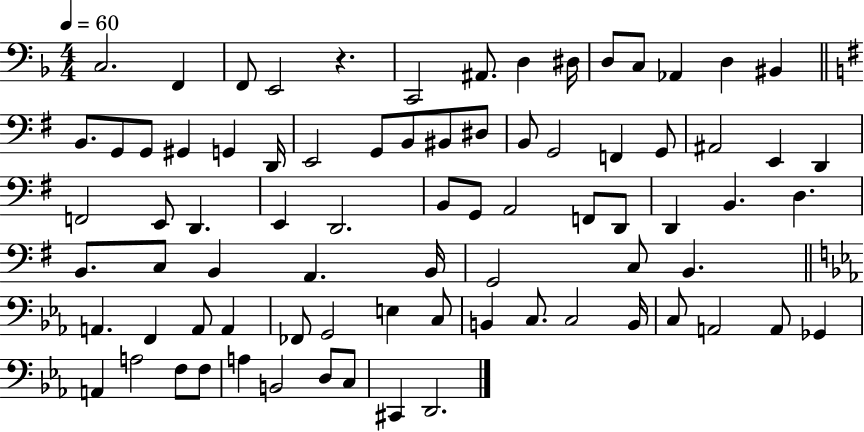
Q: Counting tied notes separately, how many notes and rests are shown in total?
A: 79